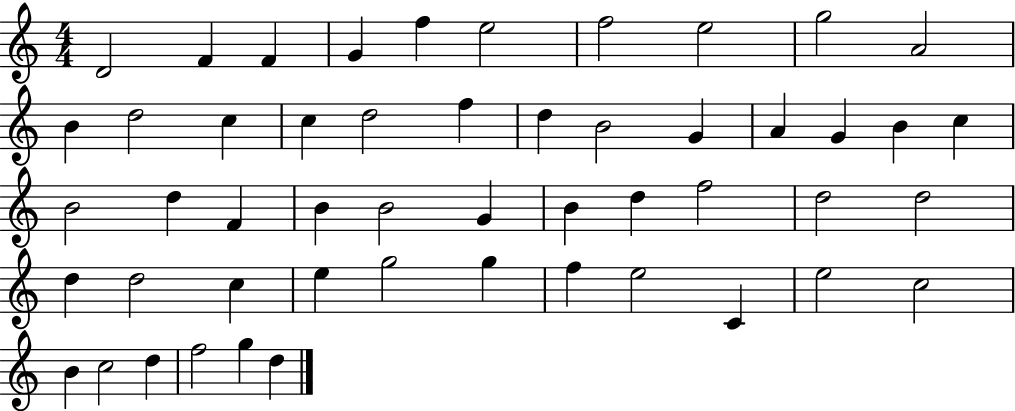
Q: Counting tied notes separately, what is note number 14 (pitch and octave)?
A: C5